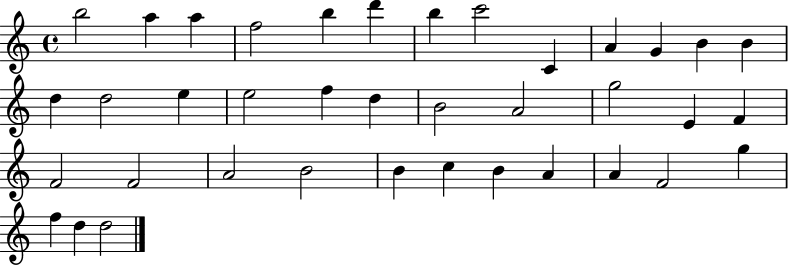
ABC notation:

X:1
T:
M:C
L:1/8
K:C
b4 a2 a2 | f4 b2 d'2 | b2 c'4 C2 | A2 G2 B2 B2 |
d2 d4 e2 | e4 f2 d2 | B4 A4 | g4 E2 F2 |
F4 F4 | A4 B4 | B2 c2 B2 A2 | A2 F4 g2 |
f2 d2 d4 |]